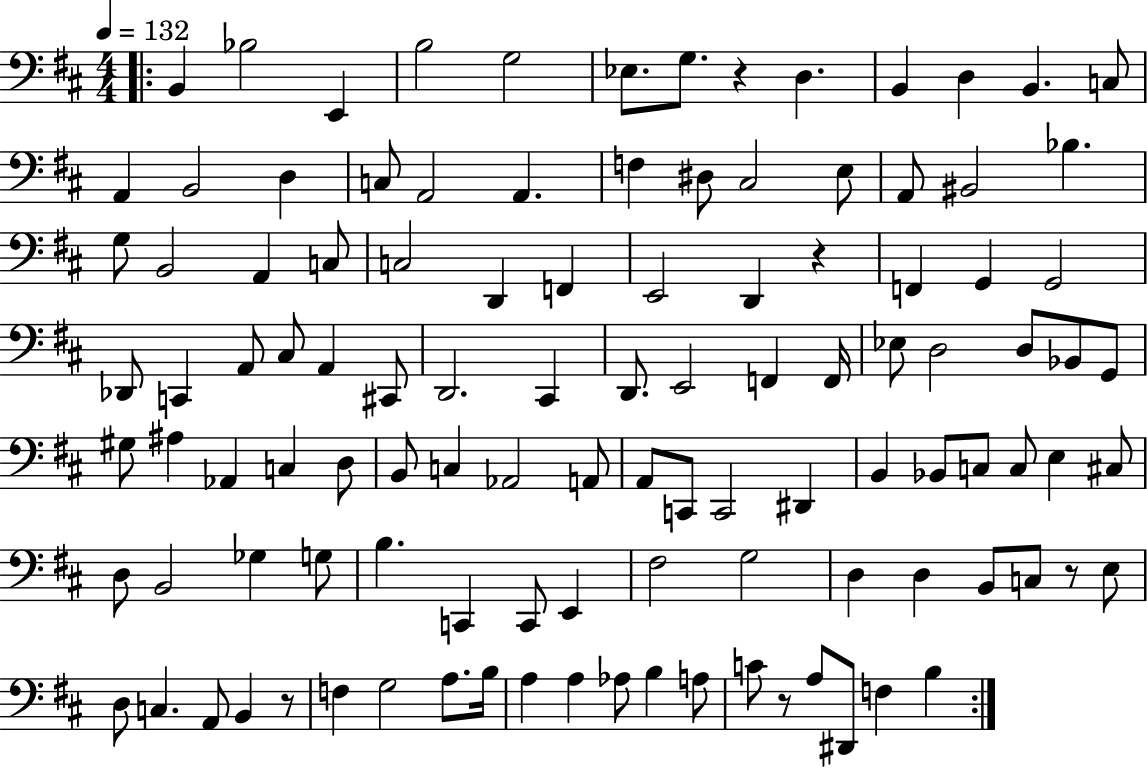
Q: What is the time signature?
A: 4/4